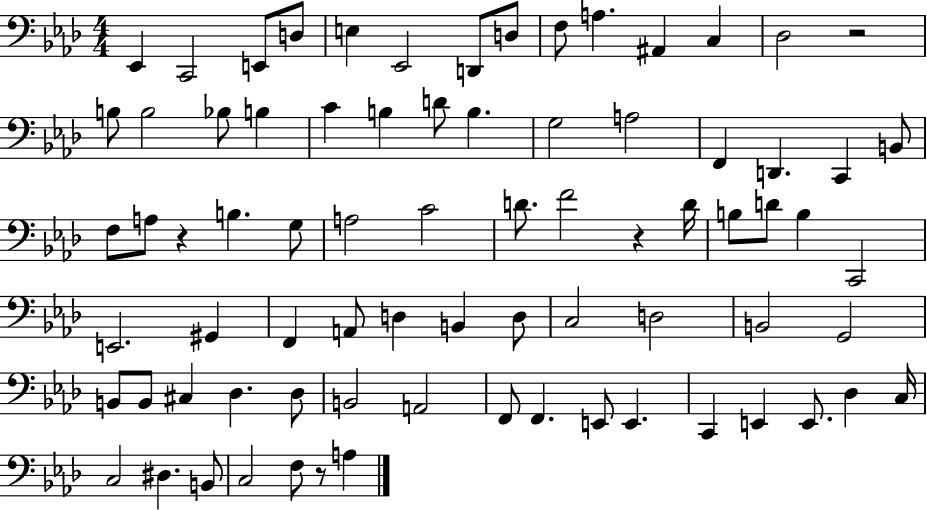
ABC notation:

X:1
T:
M:4/4
L:1/8
K:Ab clef=bass
E,,2 C,,4 =E,, =D, | =E,2 _E,,4 =D,, =D, | F, =A,3 ^A,,2 C,2 | D,4 z4 |
=B, =B,4 _B, =B,2 | C2 =B,2 =D =B,3 | G,4 =A,4 | F,,2 =D,,3 C,,2 =B,, |
F, =A, z2 =B,3 G, | =A,4 C4 | =D3/2 F4 z2 =D/2 | =B, =D =B,2 C,,4 |
=E,,6 ^G,,2 | F,,2 =A,, =D,2 =B,,2 =D, | C,4 =D,4 | =B,,4 G,,4 |
=B,, =B,, ^C,2 D,3 D, | =B,,4 =A,,4 | F,, F,,3 =E,, =E,,3 | C,,2 =E,,2 =E,,3/2 D,2 C,/2 |
C,4 ^D,3 =B,, | C,4 F, z =A,2 |]